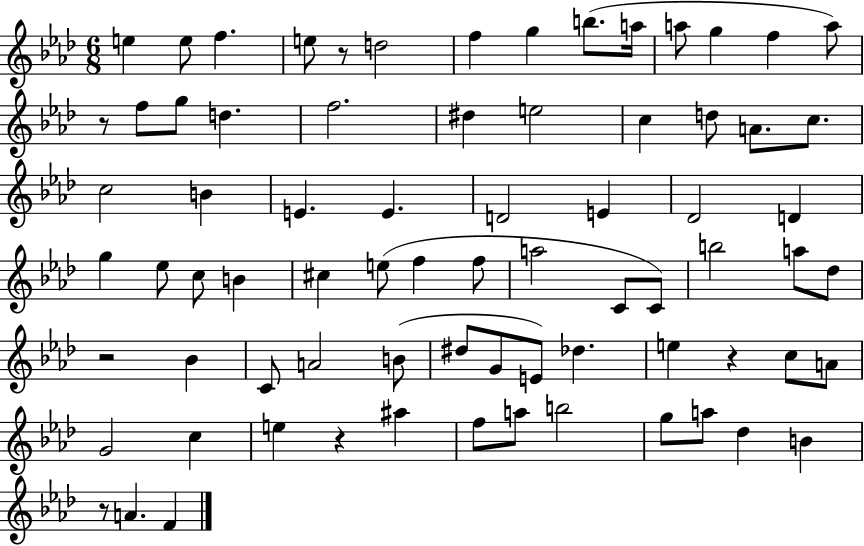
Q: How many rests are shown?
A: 6